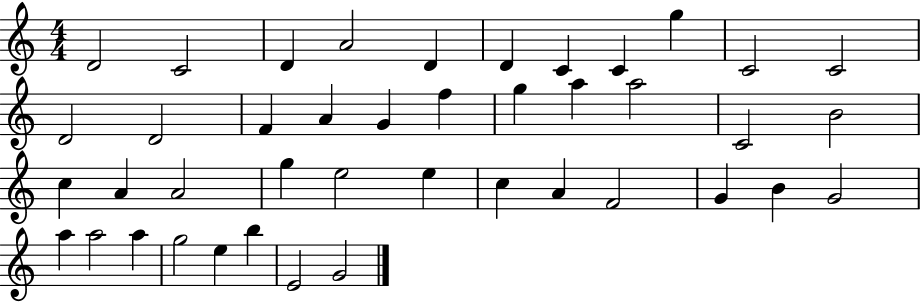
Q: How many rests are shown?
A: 0